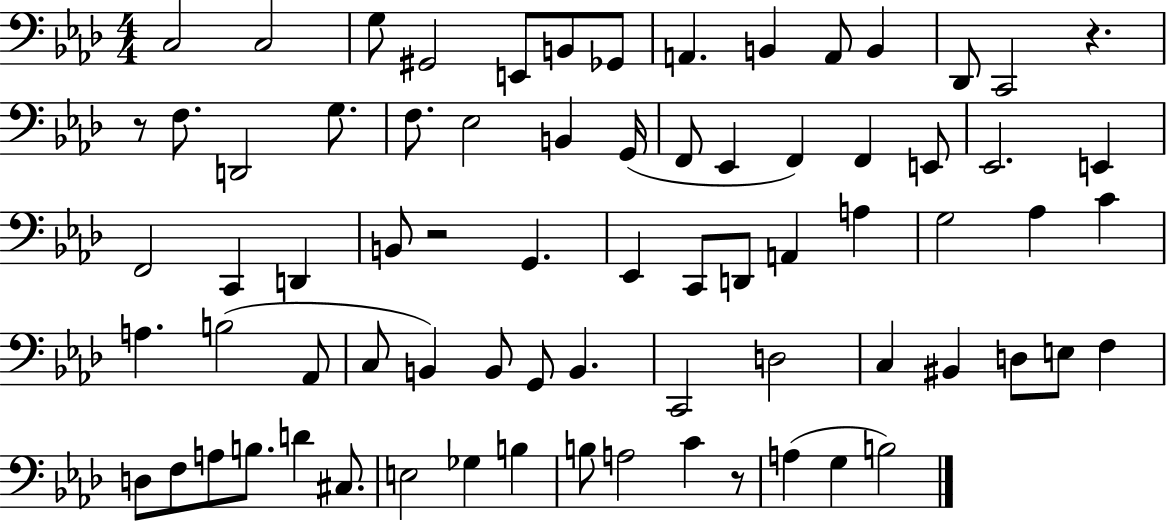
C3/h C3/h G3/e G#2/h E2/e B2/e Gb2/e A2/q. B2/q A2/e B2/q Db2/e C2/h R/q. R/e F3/e. D2/h G3/e. F3/e. Eb3/h B2/q G2/s F2/e Eb2/q F2/q F2/q E2/e Eb2/h. E2/q F2/h C2/q D2/q B2/e R/h G2/q. Eb2/q C2/e D2/e A2/q A3/q G3/h Ab3/q C4/q A3/q. B3/h Ab2/e C3/e B2/q B2/e G2/e B2/q. C2/h D3/h C3/q B#2/q D3/e E3/e F3/q D3/e F3/e A3/e B3/e. D4/q C#3/e. E3/h Gb3/q B3/q B3/e A3/h C4/q R/e A3/q G3/q B3/h